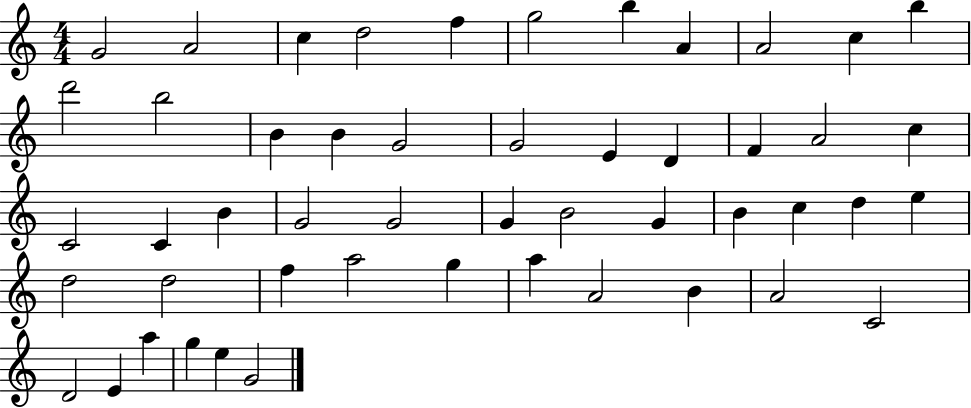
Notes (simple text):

G4/h A4/h C5/q D5/h F5/q G5/h B5/q A4/q A4/h C5/q B5/q D6/h B5/h B4/q B4/q G4/h G4/h E4/q D4/q F4/q A4/h C5/q C4/h C4/q B4/q G4/h G4/h G4/q B4/h G4/q B4/q C5/q D5/q E5/q D5/h D5/h F5/q A5/h G5/q A5/q A4/h B4/q A4/h C4/h D4/h E4/q A5/q G5/q E5/q G4/h